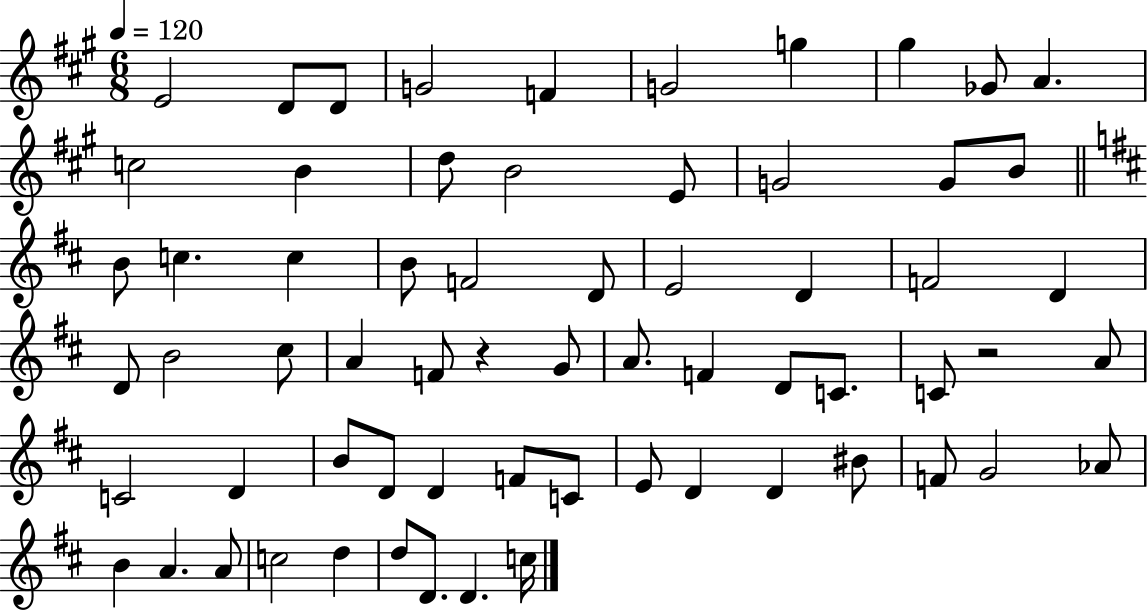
E4/h D4/e D4/e G4/h F4/q G4/h G5/q G#5/q Gb4/e A4/q. C5/h B4/q D5/e B4/h E4/e G4/h G4/e B4/e B4/e C5/q. C5/q B4/e F4/h D4/e E4/h D4/q F4/h D4/q D4/e B4/h C#5/e A4/q F4/e R/q G4/e A4/e. F4/q D4/e C4/e. C4/e R/h A4/e C4/h D4/q B4/e D4/e D4/q F4/e C4/e E4/e D4/q D4/q B#4/e F4/e G4/h Ab4/e B4/q A4/q. A4/e C5/h D5/q D5/e D4/e. D4/q. C5/s